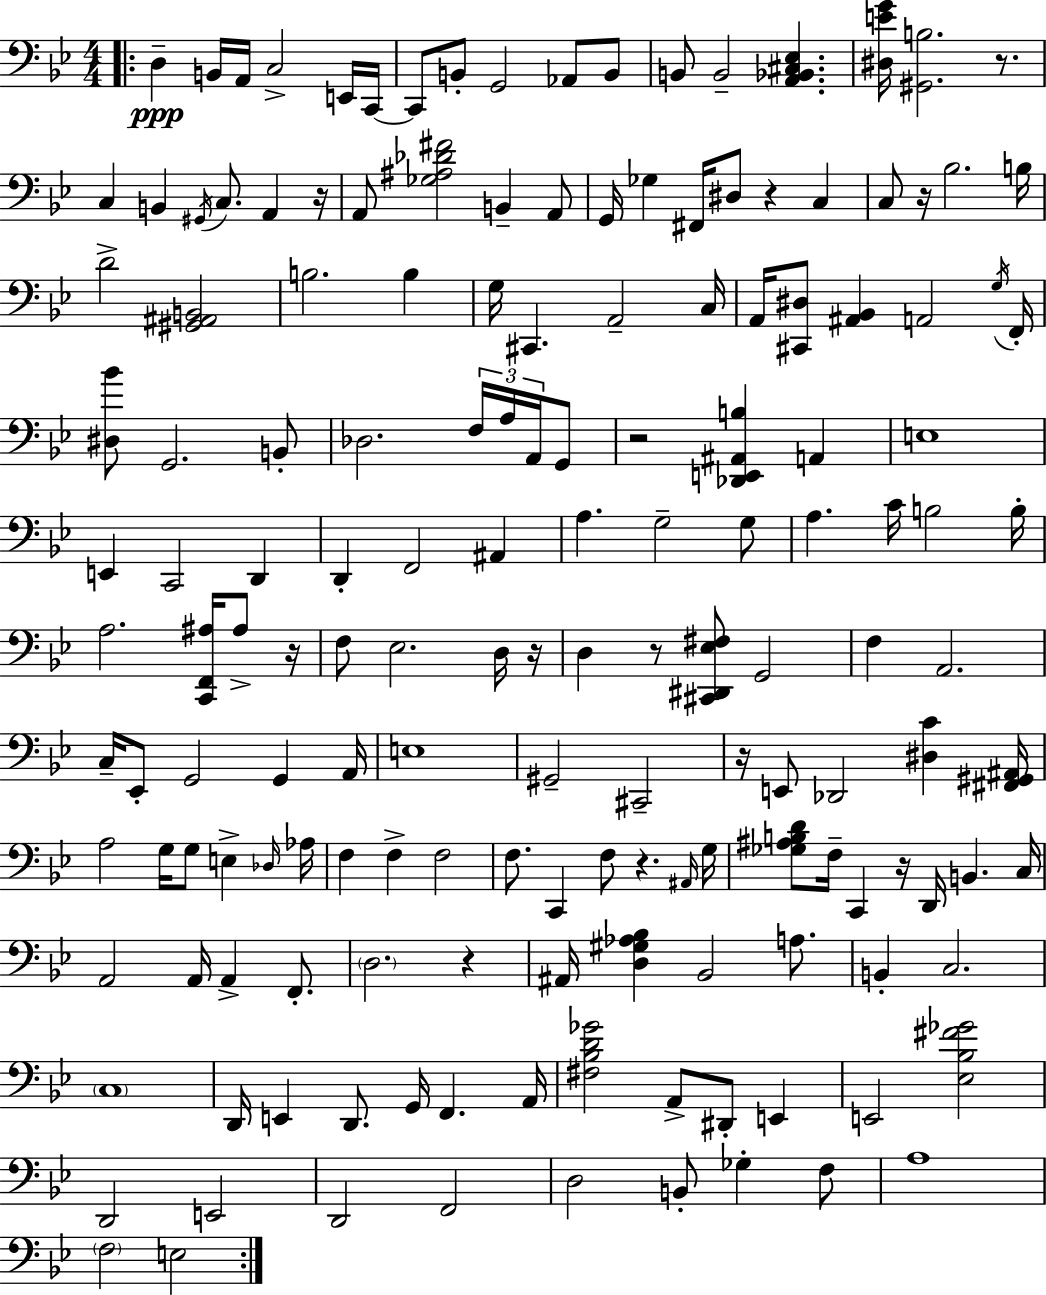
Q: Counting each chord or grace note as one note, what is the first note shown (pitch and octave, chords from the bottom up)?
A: D3